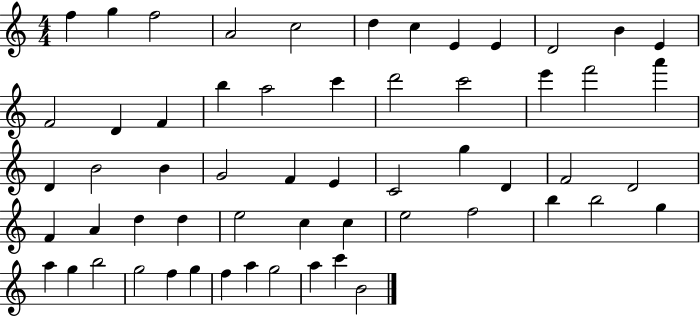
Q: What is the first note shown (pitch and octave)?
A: F5